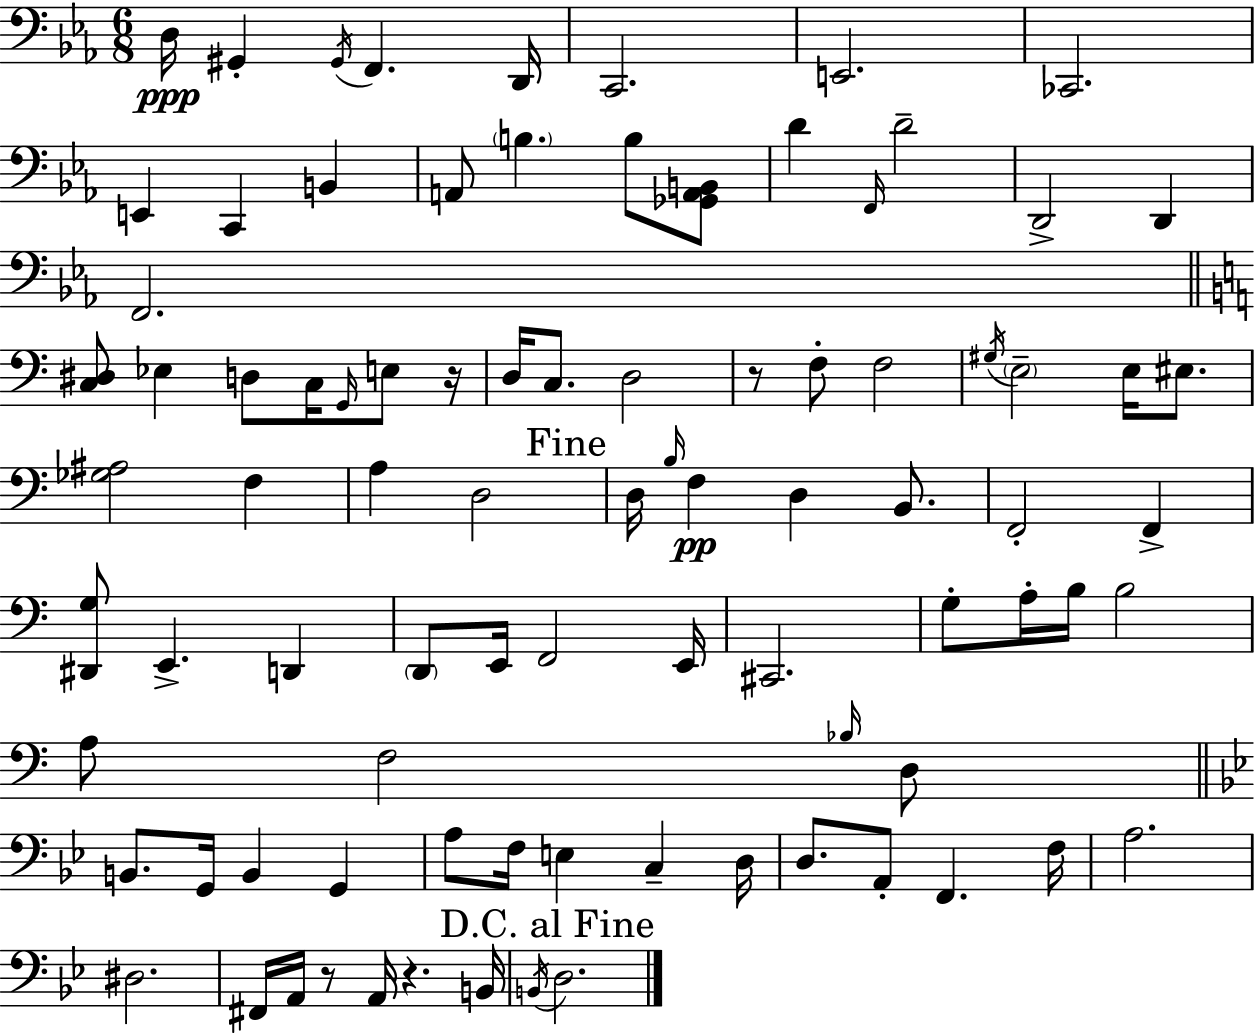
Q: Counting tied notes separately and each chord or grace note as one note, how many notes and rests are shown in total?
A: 88